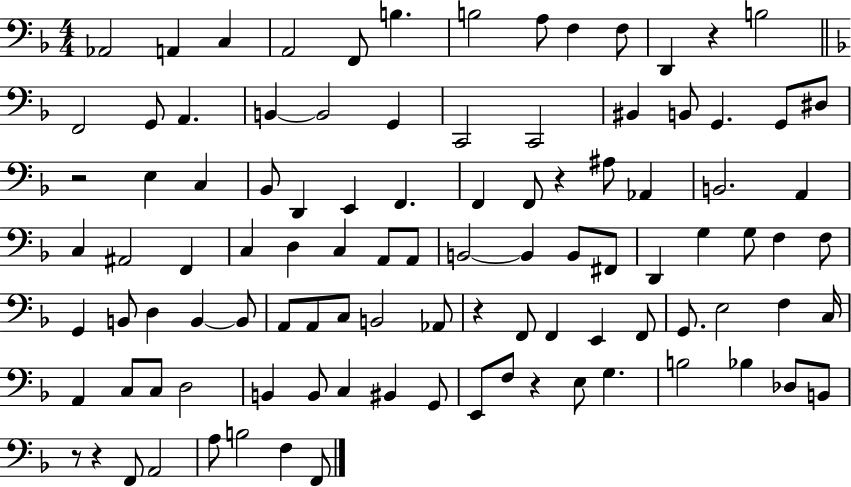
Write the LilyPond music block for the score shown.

{
  \clef bass
  \numericTimeSignature
  \time 4/4
  \key f \major
  aes,2 a,4 c4 | a,2 f,8 b4. | b2 a8 f4 f8 | d,4 r4 b2 | \break \bar "||" \break \key d \minor f,2 g,8 a,4. | b,4~ b,2 g,4 | c,2 c,2 | bis,4 b,8 g,4. g,8 dis8 | \break r2 e4 c4 | bes,8 d,4 e,4 f,4. | f,4 f,8 r4 ais8 aes,4 | b,2. a,4 | \break c4 ais,2 f,4 | c4 d4 c4 a,8 a,8 | b,2~ b,4 b,8 fis,8 | d,4 g4 g8 f4 f8 | \break g,4 b,8 d4 b,4~ b,8 | a,8 a,8 c8 b,2 aes,8 | r4 f,8 f,4 e,4 f,8 | g,8. e2 f4 c16 | \break a,4 c8 c8 d2 | b,4 b,8 c4 bis,4 g,8 | e,8 f8 r4 e8 g4. | b2 bes4 des8 b,8 | \break r8 r4 f,8 a,2 | a8 b2 f4 f,8 | \bar "|."
}